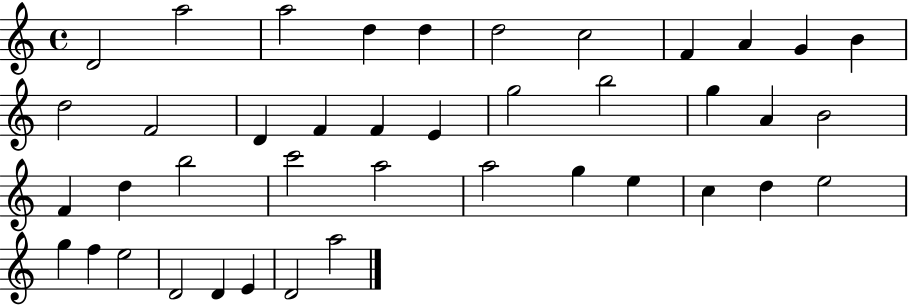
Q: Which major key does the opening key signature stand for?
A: C major